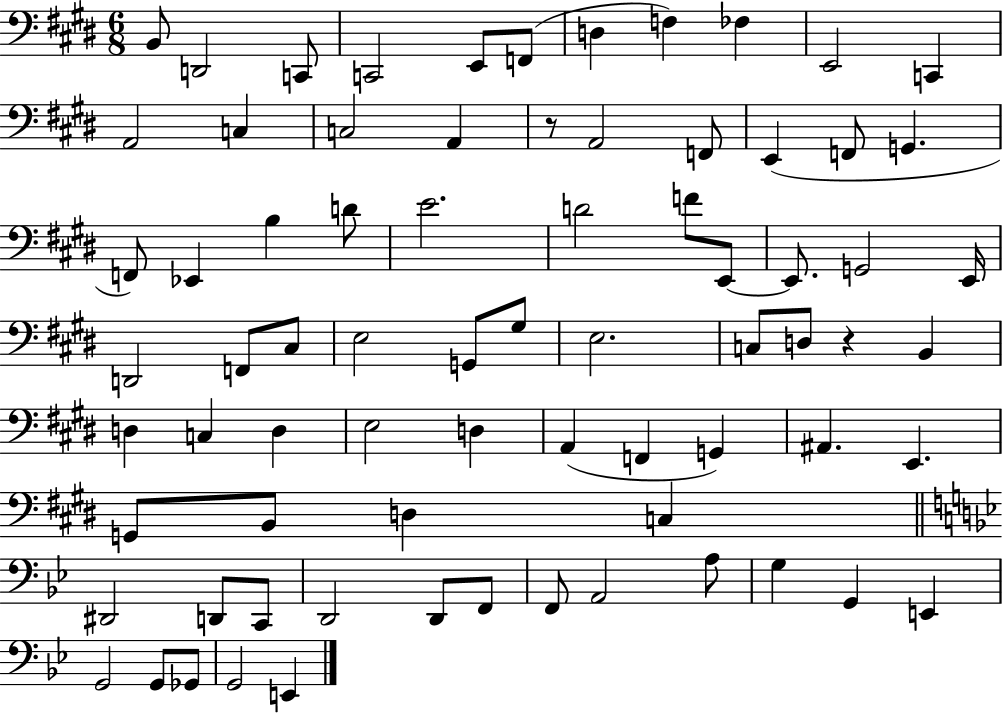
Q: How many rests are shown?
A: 2